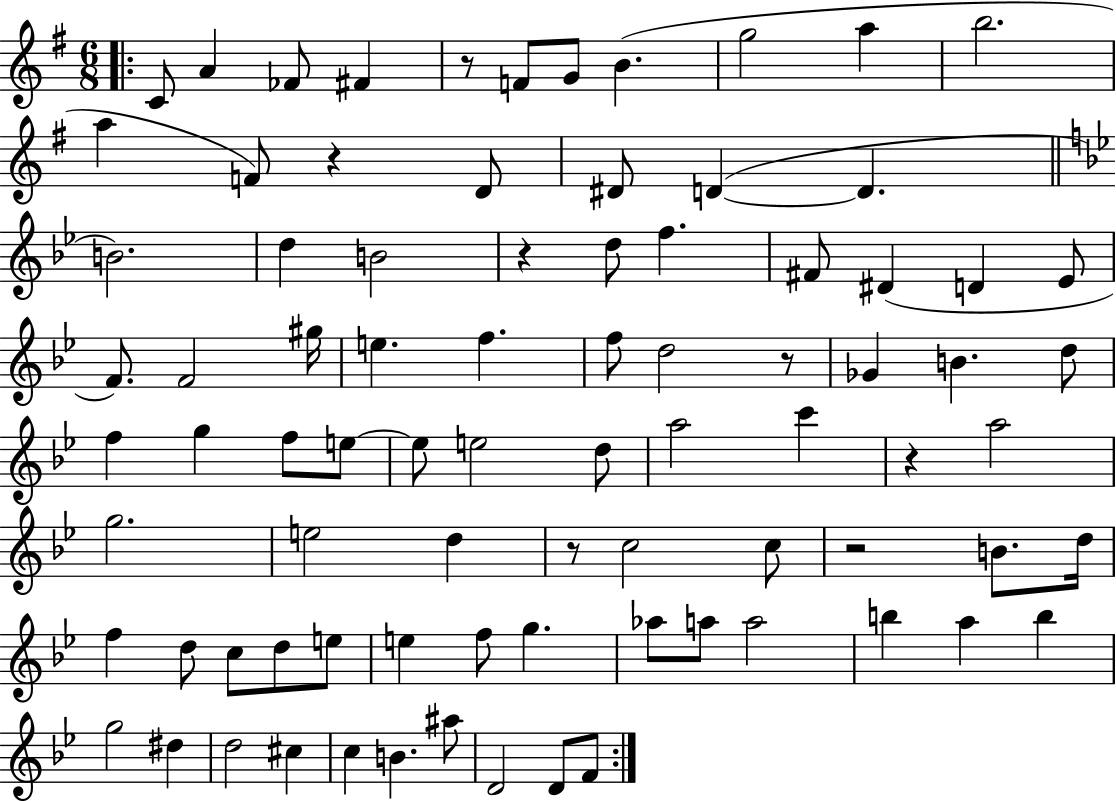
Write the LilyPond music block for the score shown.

{
  \clef treble
  \numericTimeSignature
  \time 6/8
  \key g \major
  \repeat volta 2 { \bar ".|:" c'8 a'4 fes'8 fis'4 | r8 f'8 g'8 b'4.( | g''2 a''4 | b''2. | \break a''4 f'8) r4 d'8 | dis'8 d'4~( d'4. | \bar "||" \break \key bes \major b'2.) | d''4 b'2 | r4 d''8 f''4. | fis'8 dis'4( d'4 ees'8 | \break f'8.) f'2 gis''16 | e''4. f''4. | f''8 d''2 r8 | ges'4 b'4. d''8 | \break f''4 g''4 f''8 e''8~ | e''8 e''2 d''8 | a''2 c'''4 | r4 a''2 | \break g''2. | e''2 d''4 | r8 c''2 c''8 | r2 b'8. d''16 | \break f''4 d''8 c''8 d''8 e''8 | e''4 f''8 g''4. | aes''8 a''8 a''2 | b''4 a''4 b''4 | \break g''2 dis''4 | d''2 cis''4 | c''4 b'4. ais''8 | d'2 d'8 f'8 | \break }
}